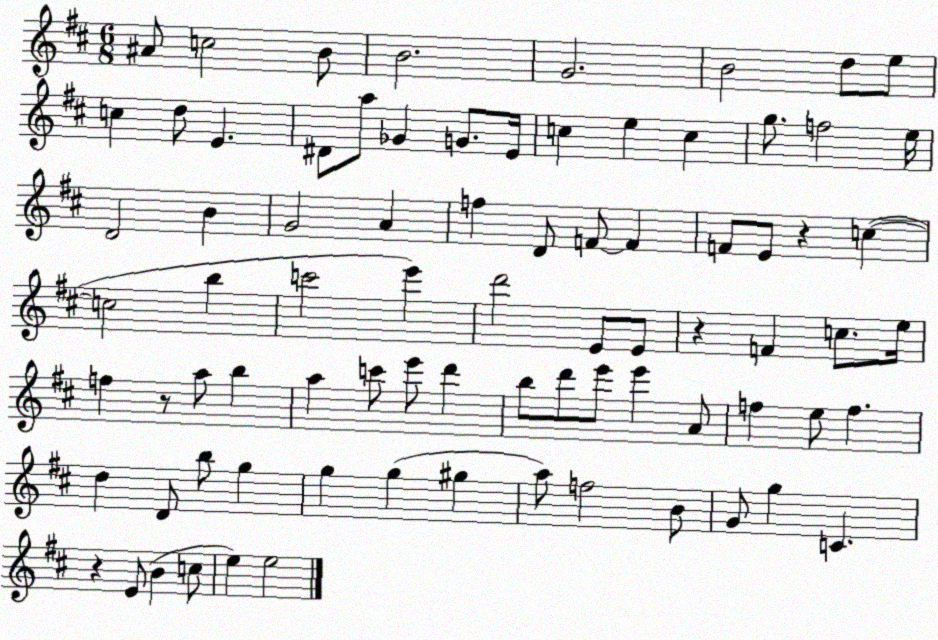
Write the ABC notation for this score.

X:1
T:
M:6/8
L:1/8
K:D
^A =c4 B | B6 | G6 | B4 d e |
=c2 d E3 | ^D a _G2 =G3/2 E/2 | =c2 e2 =c2 | g3/2 =f4 e/2 |
D4 B2 | G4 A2 | =f2 D =F- =F2 | =F E z2 (=c2- |
=c4 b2 | =c'4 e'2) | d'4 E E | z2 =F2 =c3/2 e/2 |
=f2 z a b2 | a2 =c' e' d'2 | b d' e' e'2 A | =f2 e =f3 |
d2 D b g2 | g2 (g2 ^g2 | a) =f4 B | G g2 =C3 |
z2 (E B2 =c | e2) e4 |]